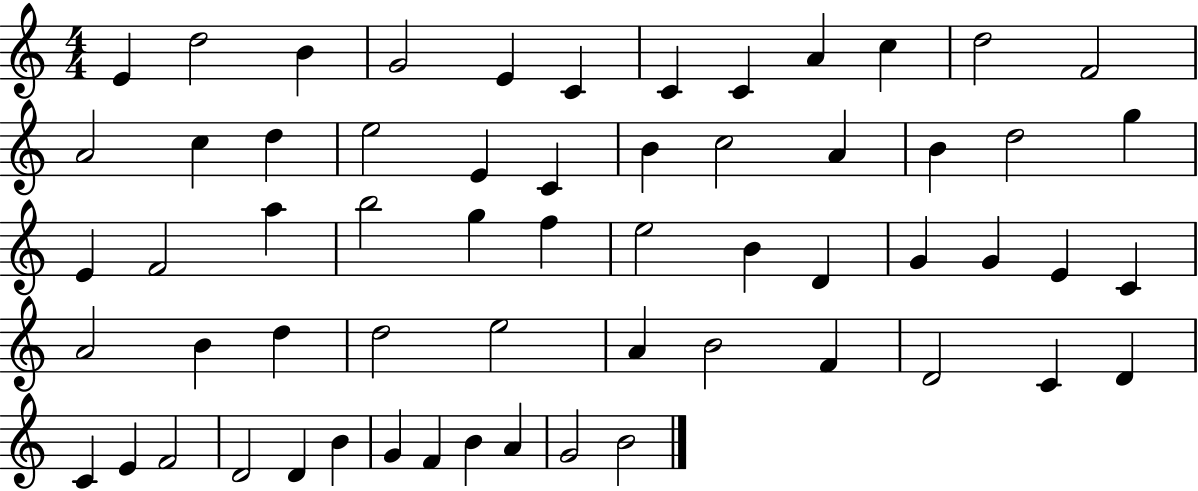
{
  \clef treble
  \numericTimeSignature
  \time 4/4
  \key c \major
  e'4 d''2 b'4 | g'2 e'4 c'4 | c'4 c'4 a'4 c''4 | d''2 f'2 | \break a'2 c''4 d''4 | e''2 e'4 c'4 | b'4 c''2 a'4 | b'4 d''2 g''4 | \break e'4 f'2 a''4 | b''2 g''4 f''4 | e''2 b'4 d'4 | g'4 g'4 e'4 c'4 | \break a'2 b'4 d''4 | d''2 e''2 | a'4 b'2 f'4 | d'2 c'4 d'4 | \break c'4 e'4 f'2 | d'2 d'4 b'4 | g'4 f'4 b'4 a'4 | g'2 b'2 | \break \bar "|."
}